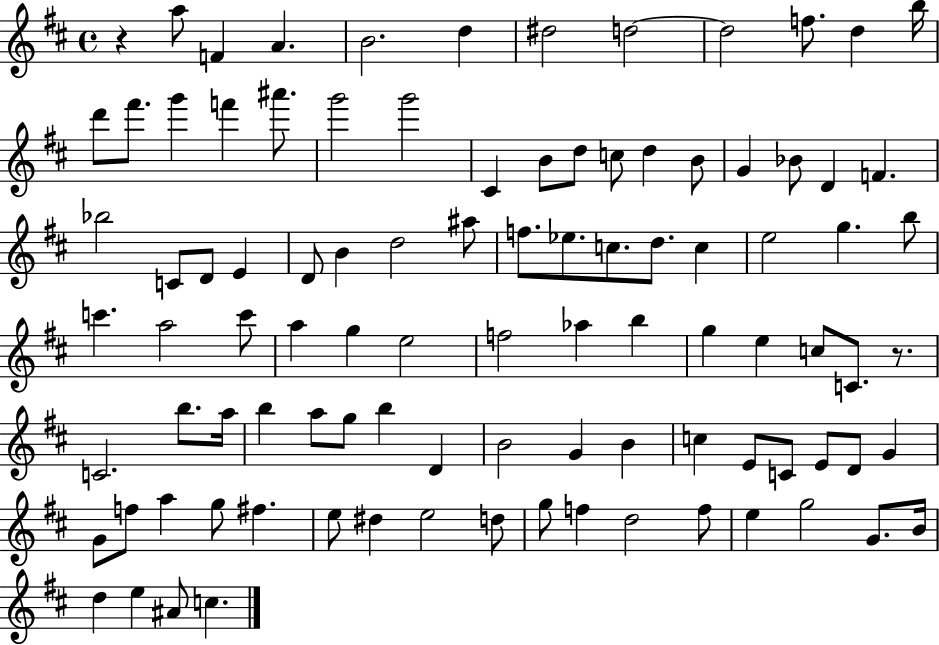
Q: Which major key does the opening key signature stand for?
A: D major